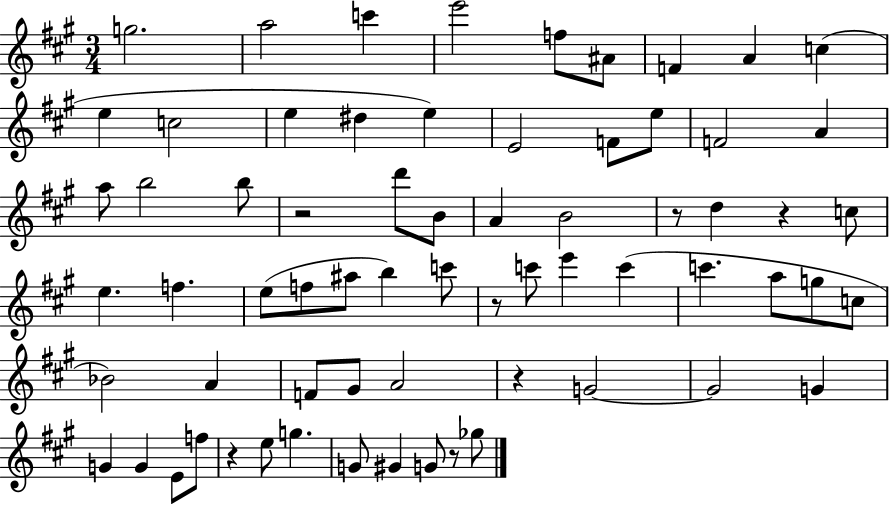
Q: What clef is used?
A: treble